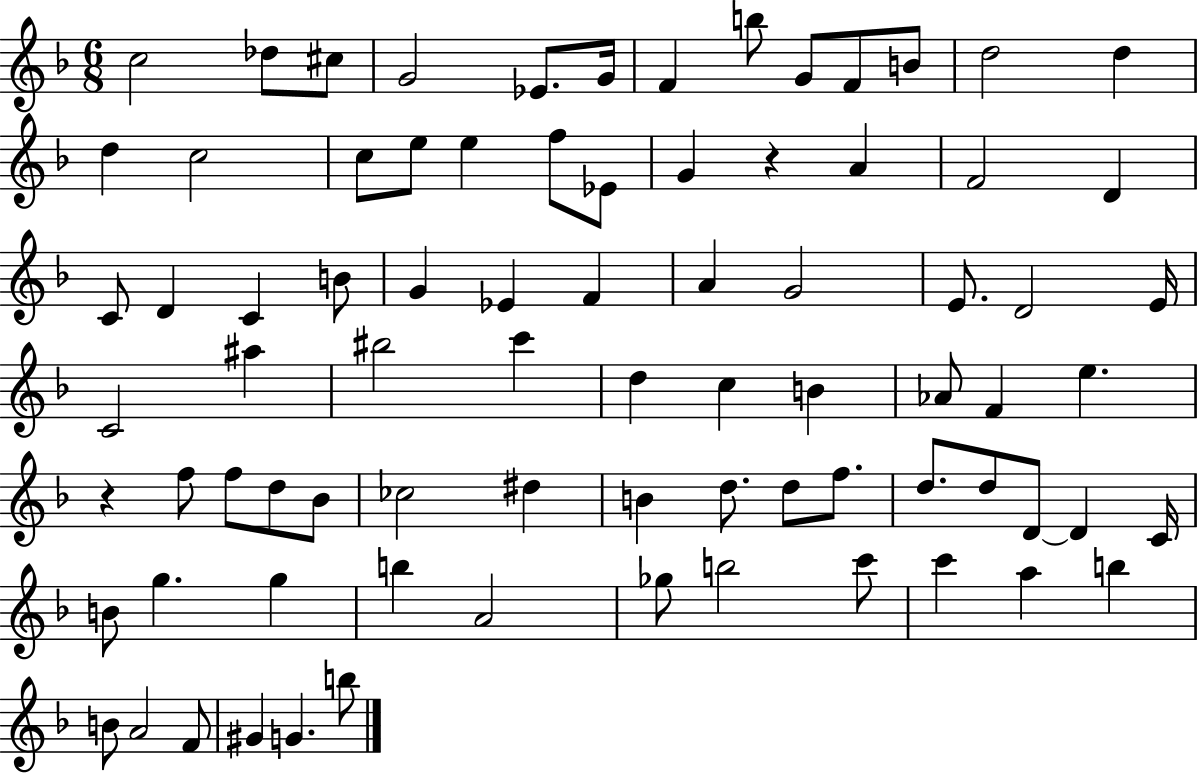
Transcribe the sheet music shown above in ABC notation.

X:1
T:
M:6/8
L:1/8
K:F
c4 _d ^c | G4 _E3/2 G/2 | F2 =b G F =B | d4 d2 |
d2 c4 | c e e2 f _E | G2 z2 A2 | F4 D2 |
C D2 C2 =B | G2 _E2 F2 | A2 G4 | E3/2 D4 E/2 |
C4 ^a2 | ^b4 c'2 | d2 c2 =B2 | _A F2 e3 |
z2 f f d B | _c4 ^d2 | =B2 d3/2 d f3/2 | d3/2 d D- D2 C/2 |
=B g3 g2 | =b2 A4 | _g =b4 c' | c'2 a2 =b2 |
=B A4 F | ^G2 =G3 =b |]